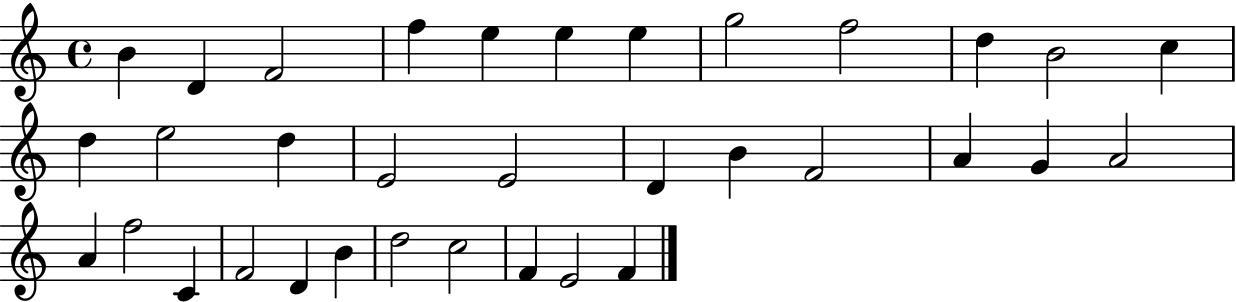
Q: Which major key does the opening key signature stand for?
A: C major